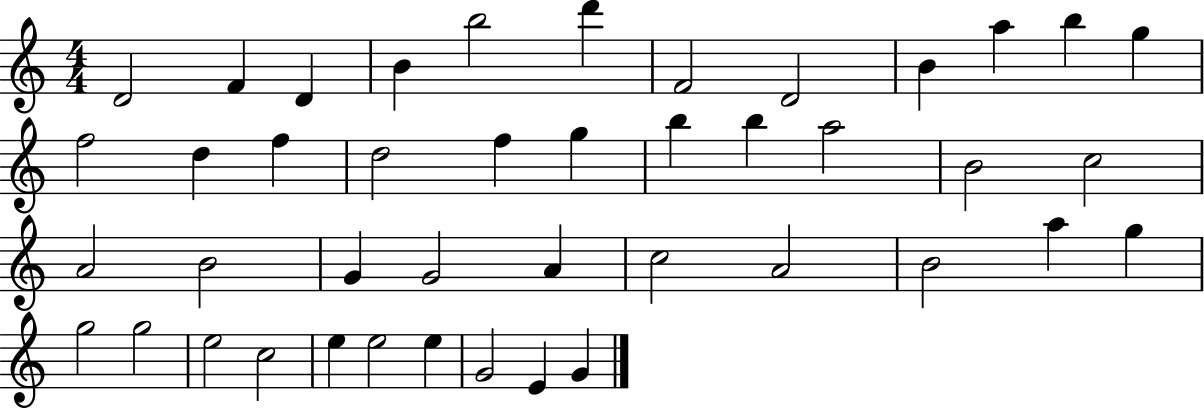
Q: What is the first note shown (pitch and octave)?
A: D4